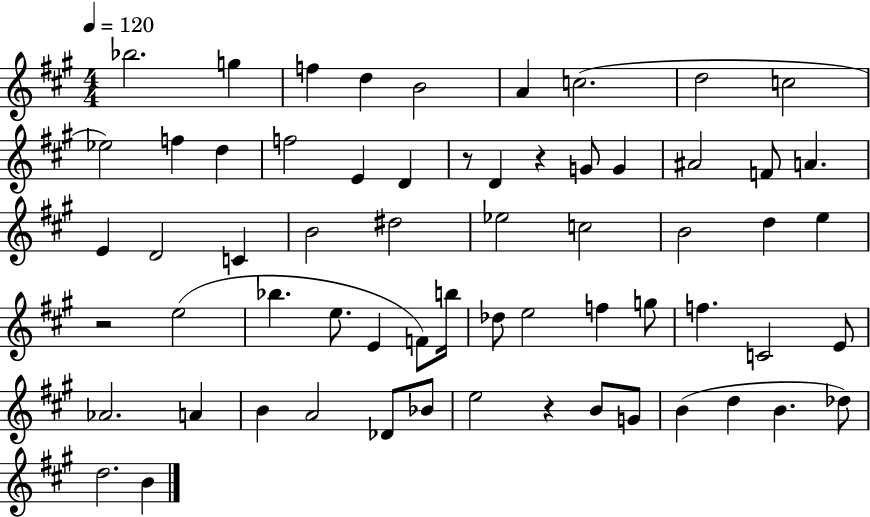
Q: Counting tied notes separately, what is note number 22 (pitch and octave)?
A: E4